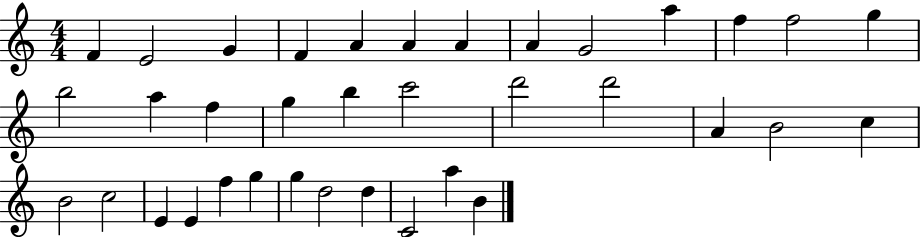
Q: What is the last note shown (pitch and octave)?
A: B4